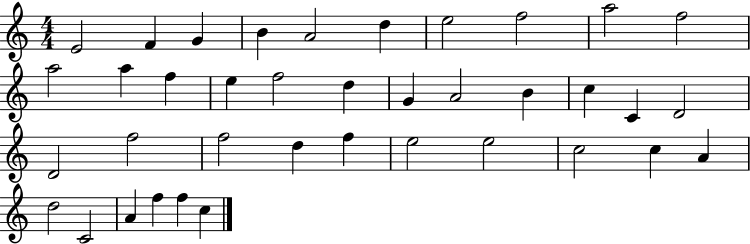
E4/h F4/q G4/q B4/q A4/h D5/q E5/h F5/h A5/h F5/h A5/h A5/q F5/q E5/q F5/h D5/q G4/q A4/h B4/q C5/q C4/q D4/h D4/h F5/h F5/h D5/q F5/q E5/h E5/h C5/h C5/q A4/q D5/h C4/h A4/q F5/q F5/q C5/q